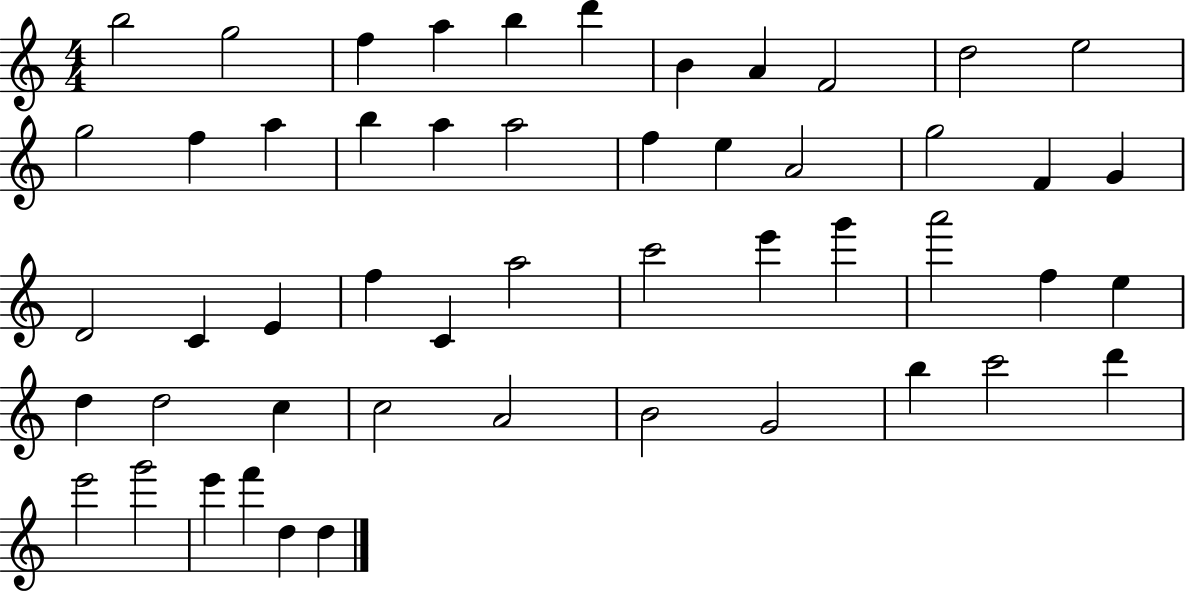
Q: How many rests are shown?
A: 0